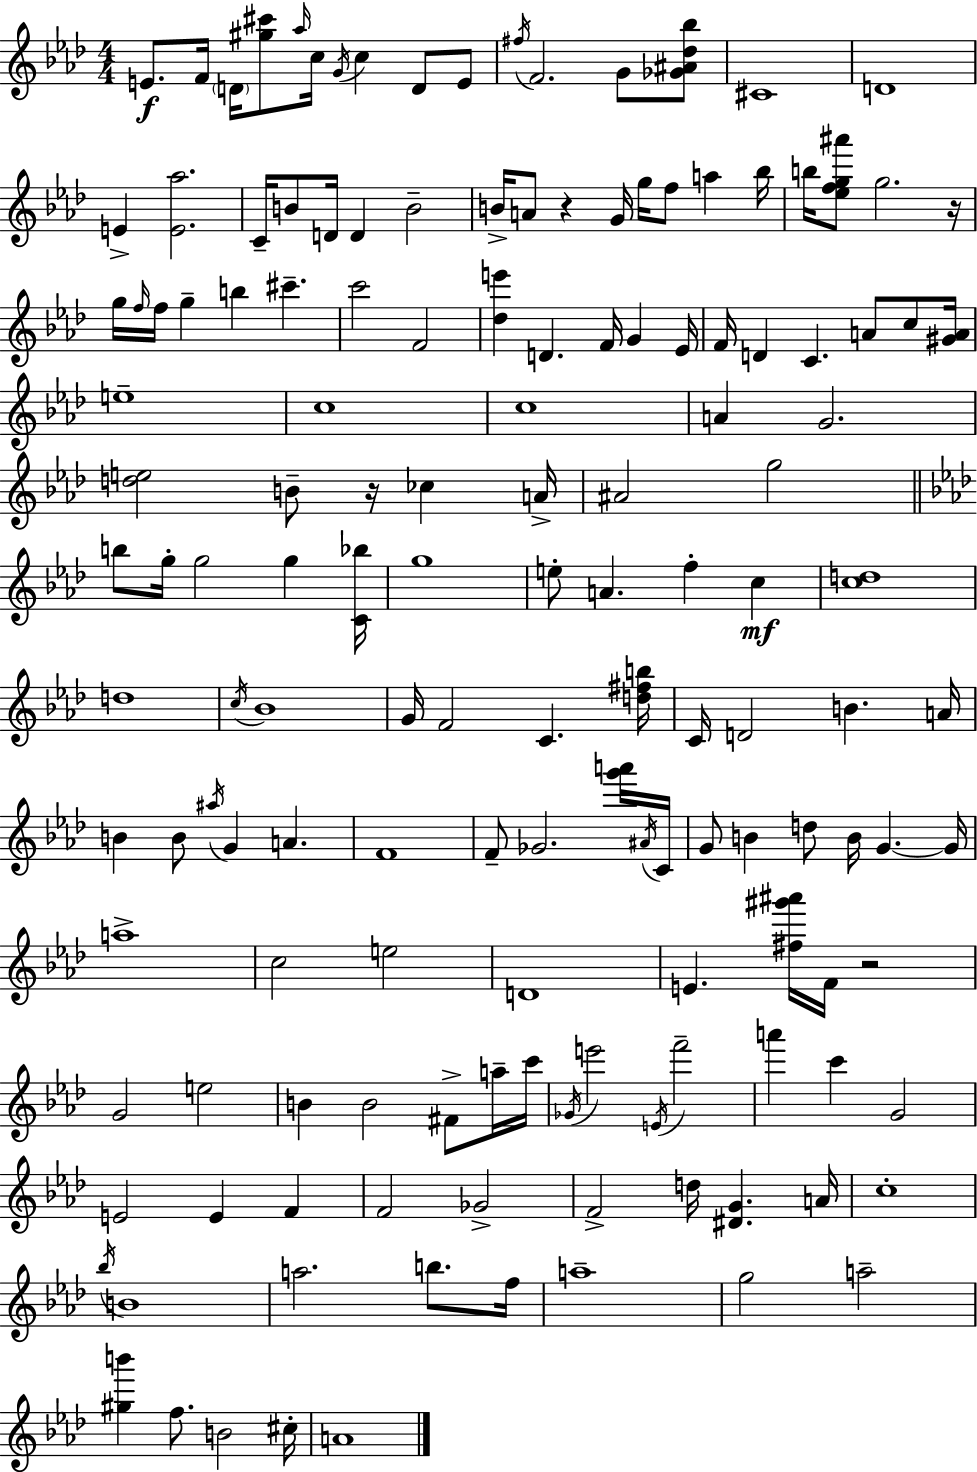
X:1
T:
M:4/4
L:1/8
K:Ab
!f!=E3/2 F/2 =D/2 [^g^c'] {a/2} =c/2 {/=G/2} =c2 =D =E | {/^f/2} =F6 G [_G^Adb] | ^C8 | =D8 |
!accent!=E2 [=Ea]6 | !tenuto!C/2 =B =D/2 =D2 !tenuto!=B4 | !accent!=B/2 =A z2 G/2 g/2 f =a2 _b/2 | =b/2 [efg^a'] g6 z/2 |
g/2 {f/2} f/2 !tenuto!g2 =b2 !tenuto!^c'3 | c'4 F4 | [d=e']2 =D3 F/2 G2 _E/2 | F/2 =D2 C3 =A c [^G=A]/2 |
!tenuto!=e8 | c8 | c8 | =A2 G6 |
[=d=e]4 !tenuto!=B z/2 _c2 !accent!=A/2 | ^A4 g4 ||
K:Ab
=b .g/2 g4 g2 [C_b]/2 | g8 | .=e =A3 .f2 !mf!c2 | [c=d]8 |
=d8 | {/c/2} B8 | G/2 F4 C3 [=d^f=b]/2 | C/2 =D4 =B3 =A/2 |
=B2 =B {/^a/2} G2 =A3 | F8 | !tenuto!F _G6 [=g'=a']/2 {/^A/2} C/2 | G =B2 =d =B/2 G3- G/2 |
!accent!=a8 | c4 =e4 | =D8 | =E3 [^f^g'^a']/2 =F/2 z4 |
G4 =e4 | =B2 =B4 !accent!^F !tenuto!=a/2 c'/2 | {/_G/2} =e'4 {/=E/2} !tenuto!f'4 | =a'2 c'2 G4 |
=E4 =E2 F2 | F4 !accent!_G4 | !accent!F4 =d/2 [^DG]3 =A/2 | .c8 |
{/b/2} =B8 | =a6 =b3/2 f/2 | !tenuto!=a8 | g4 !tenuto!=a4 |
[^g=b']2 f3/2 =B4 .^c/2 | =A8 |]